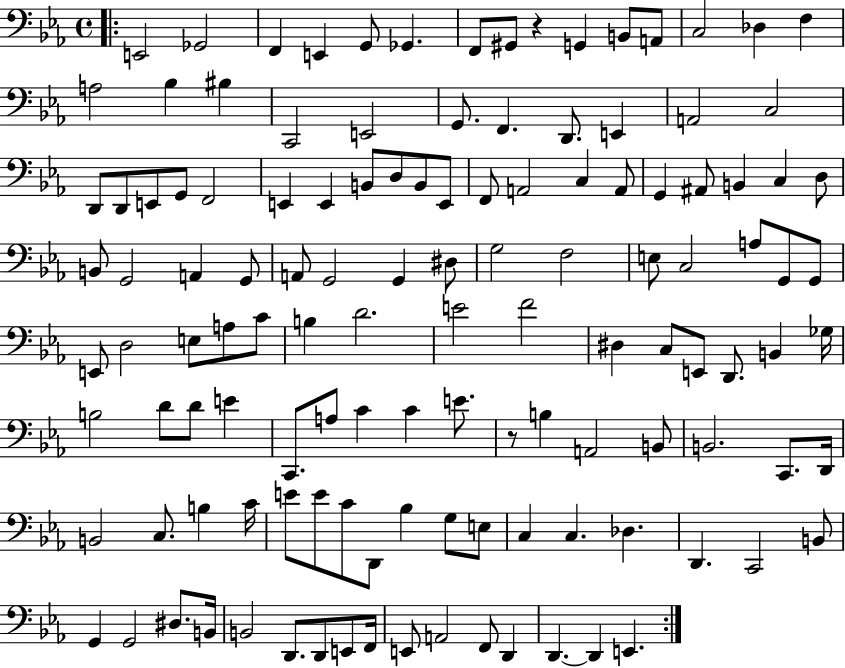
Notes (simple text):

E2/h Gb2/h F2/q E2/q G2/e Gb2/q. F2/e G#2/e R/q G2/q B2/e A2/e C3/h Db3/q F3/q A3/h Bb3/q B#3/q C2/h E2/h G2/e. F2/q. D2/e. E2/q A2/h C3/h D2/e D2/e E2/e G2/e F2/h E2/q E2/q B2/e D3/e B2/e E2/e F2/e A2/h C3/q A2/e G2/q A#2/e B2/q C3/q D3/e B2/e G2/h A2/q G2/e A2/e G2/h G2/q D#3/e G3/h F3/h E3/e C3/h A3/e G2/e G2/e E2/e D3/h E3/e A3/e C4/e B3/q D4/h. E4/h F4/h D#3/q C3/e E2/e D2/e. B2/q Gb3/s B3/h D4/e D4/e E4/q C2/e. A3/e C4/q C4/q E4/e. R/e B3/q A2/h B2/e B2/h. C2/e. D2/s B2/h C3/e. B3/q C4/s E4/e E4/e C4/e D2/e Bb3/q G3/e E3/e C3/q C3/q. Db3/q. D2/q. C2/h B2/e G2/q G2/h D#3/e. B2/s B2/h D2/e. D2/e E2/e F2/s E2/e A2/h F2/e D2/q D2/q. D2/q E2/q.